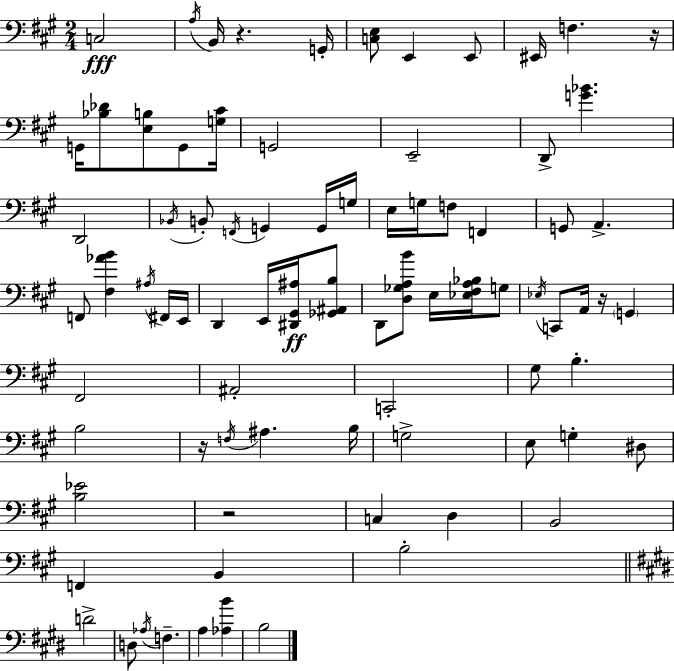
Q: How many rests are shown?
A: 5